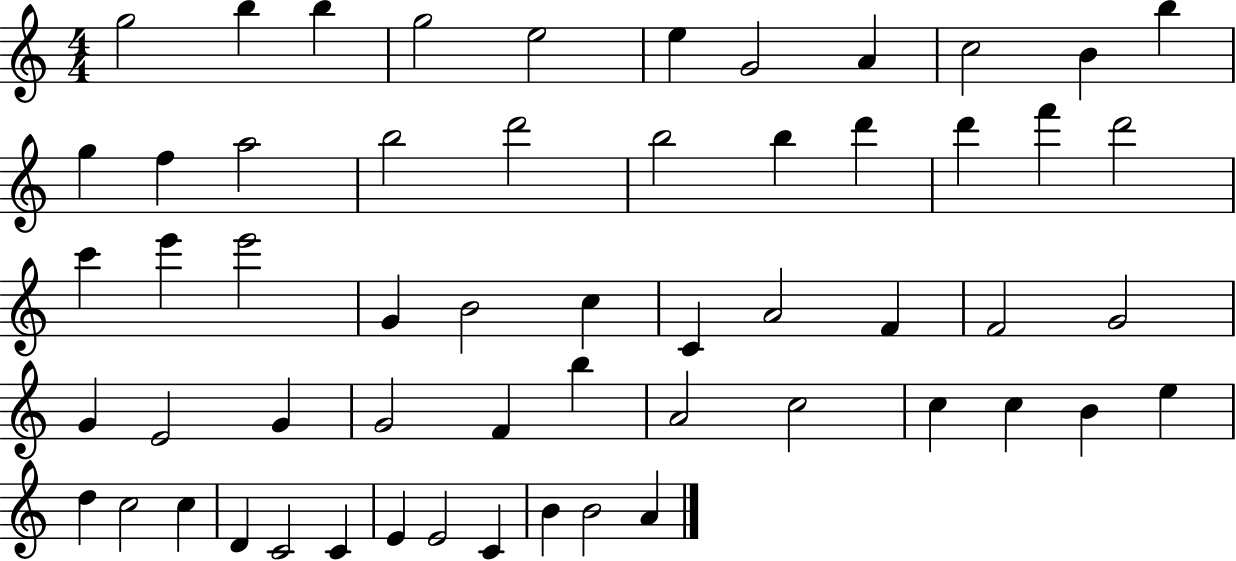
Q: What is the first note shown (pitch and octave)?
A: G5